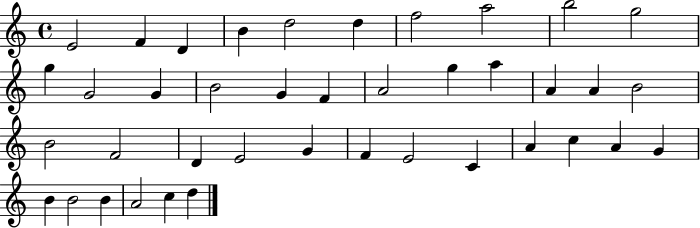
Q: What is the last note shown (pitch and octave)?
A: D5